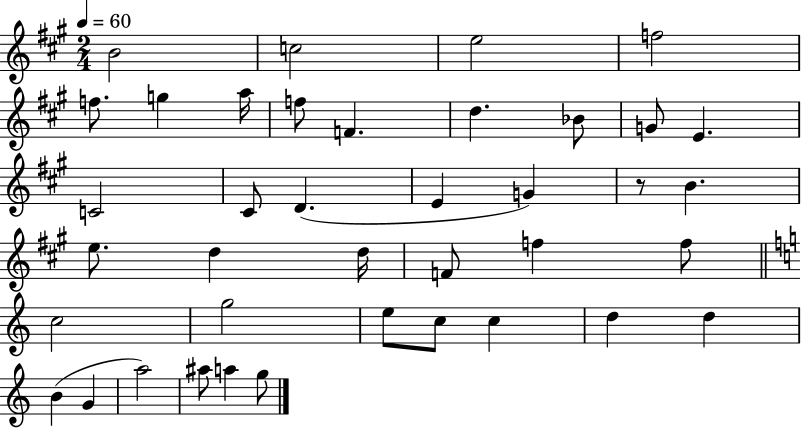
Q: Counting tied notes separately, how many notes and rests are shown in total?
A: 39